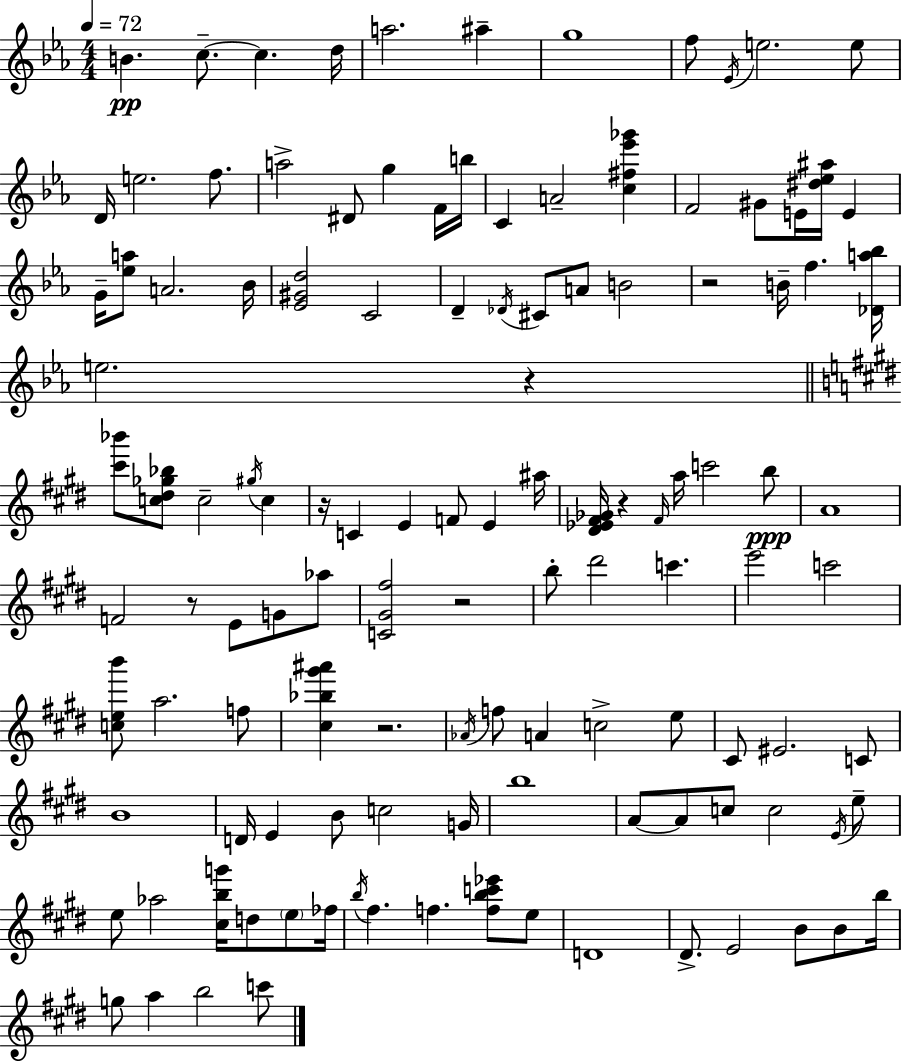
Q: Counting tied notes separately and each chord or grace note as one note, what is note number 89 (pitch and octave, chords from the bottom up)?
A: A4